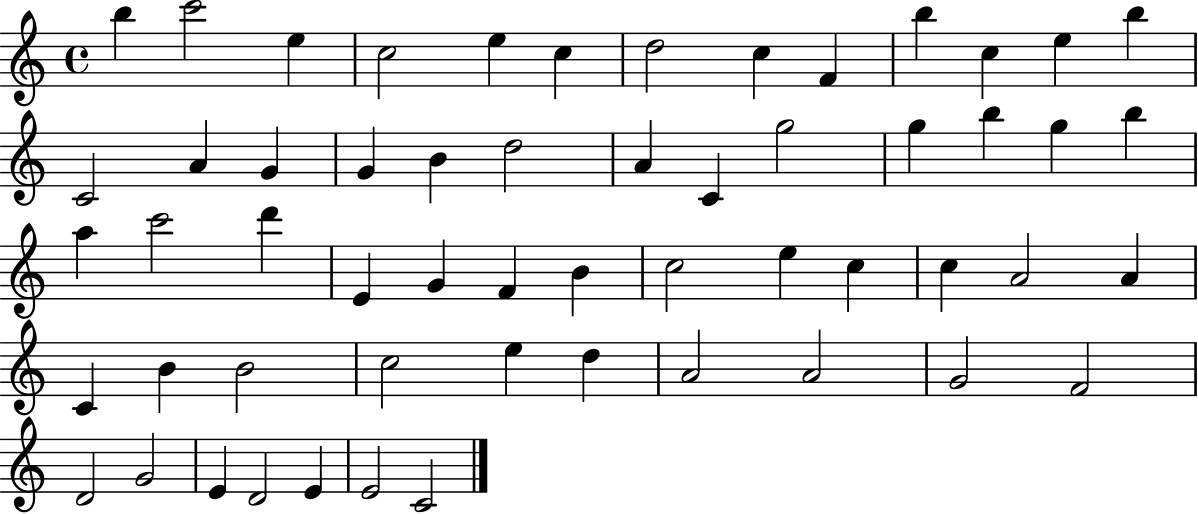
X:1
T:
M:C
L:1/8
K:C
b2 c'4 e2 | c4 e2 c2 | d4 c2 F2 | b2 c2 e2 b2 |
C4 A2 G2 | G2 B2 d4 | A2 C2 g4 | g2 b2 g2 b2 |
a2 c'4 d'2 | E2 G2 F2 B2 | c4 e2 c2 | c2 A4 A2 |
C2 B2 B4 | c4 e2 d2 | A4 A4 | G4 F4 |
D4 G4 | E2 D4 E2 | E4 C4 |]